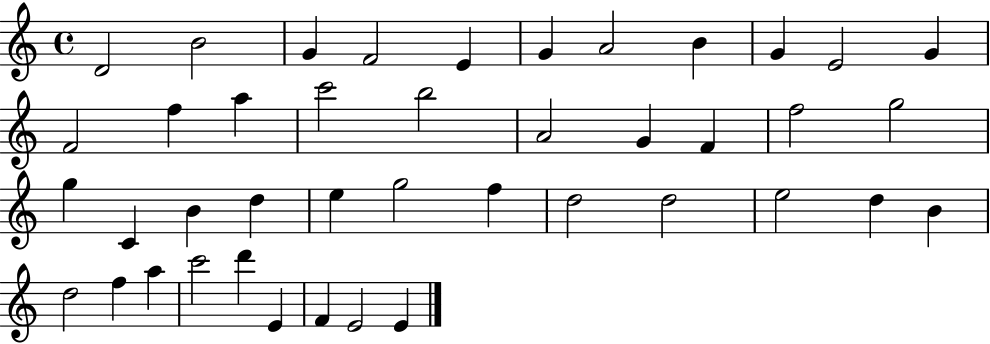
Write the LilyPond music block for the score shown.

{
  \clef treble
  \time 4/4
  \defaultTimeSignature
  \key c \major
  d'2 b'2 | g'4 f'2 e'4 | g'4 a'2 b'4 | g'4 e'2 g'4 | \break f'2 f''4 a''4 | c'''2 b''2 | a'2 g'4 f'4 | f''2 g''2 | \break g''4 c'4 b'4 d''4 | e''4 g''2 f''4 | d''2 d''2 | e''2 d''4 b'4 | \break d''2 f''4 a''4 | c'''2 d'''4 e'4 | f'4 e'2 e'4 | \bar "|."
}